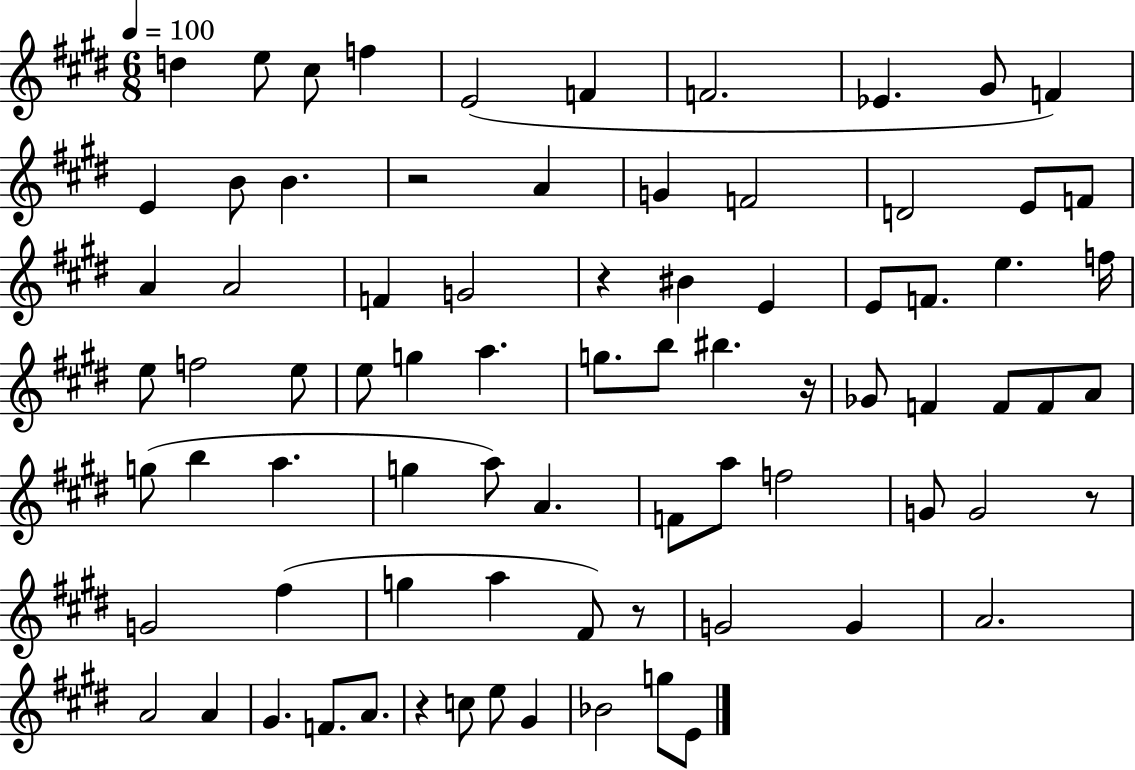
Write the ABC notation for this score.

X:1
T:
M:6/8
L:1/8
Q:1/4=100
K:E
=d2 e c =f2 | (E4 =F2 | =F6 | _E3 G =F2) |
E2 B B3 | z4 A2 | =G2 =F4 | =D4 E =F |
A2 A4 | =F2 =G4 | z2 ^B2 E2 | E =F3/2 e3 =f/2 |
e =f4 e | e =g2 a3 | =g3/2 b ^b3 z/2 | _G =F2 =F =F A |
(=g b2 a3 | =g2 a) A3 | =F a =f4 | =G =G4 z |
=G4 (f2 | =g2 a2 F) z | =G4 =G2 | A6 |
A4 A2 | G3 =F3/2 A3/2 | z2 =c e G2 | _B4 =g E |]